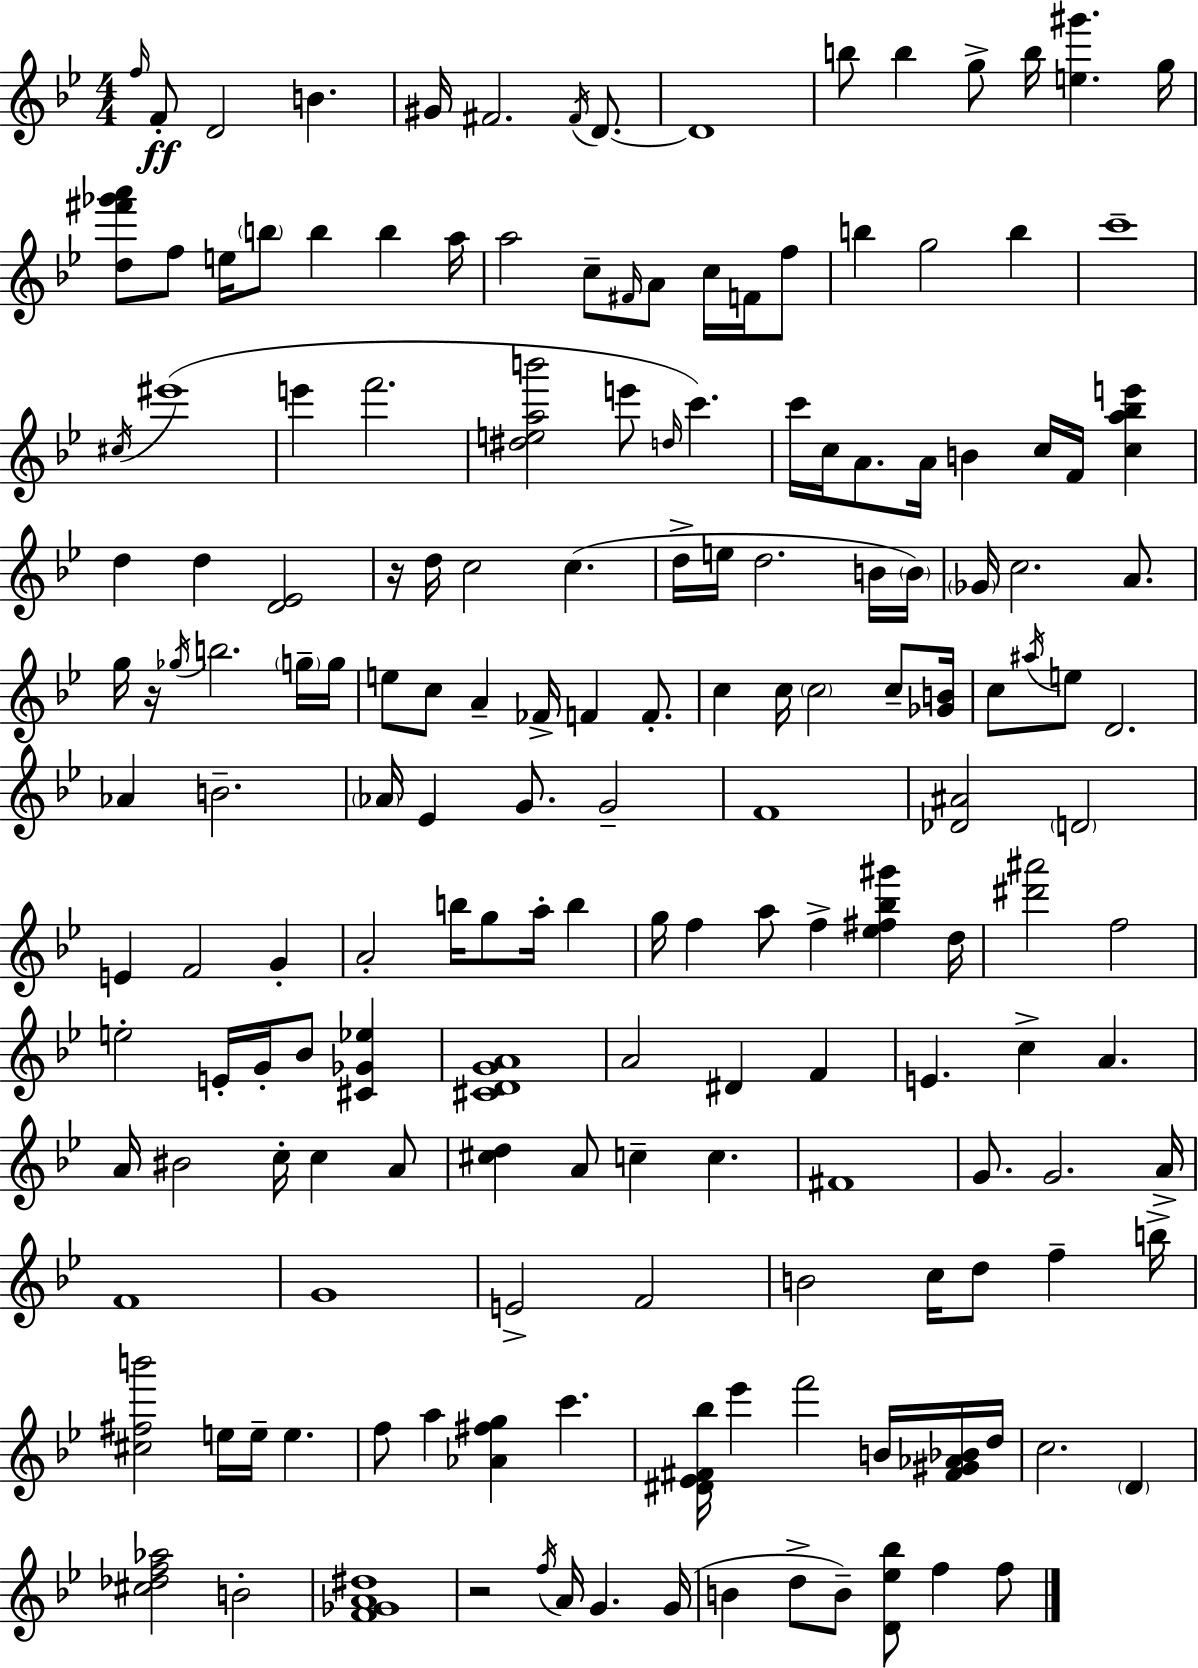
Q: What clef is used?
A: treble